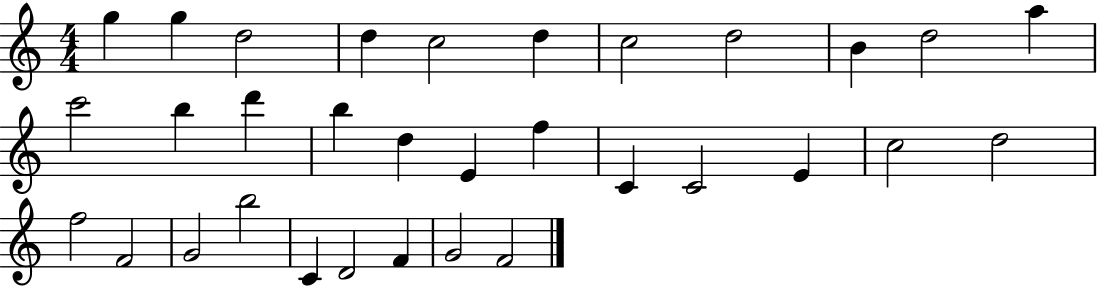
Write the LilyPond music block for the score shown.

{
  \clef treble
  \numericTimeSignature
  \time 4/4
  \key c \major
  g''4 g''4 d''2 | d''4 c''2 d''4 | c''2 d''2 | b'4 d''2 a''4 | \break c'''2 b''4 d'''4 | b''4 d''4 e'4 f''4 | c'4 c'2 e'4 | c''2 d''2 | \break f''2 f'2 | g'2 b''2 | c'4 d'2 f'4 | g'2 f'2 | \break \bar "|."
}